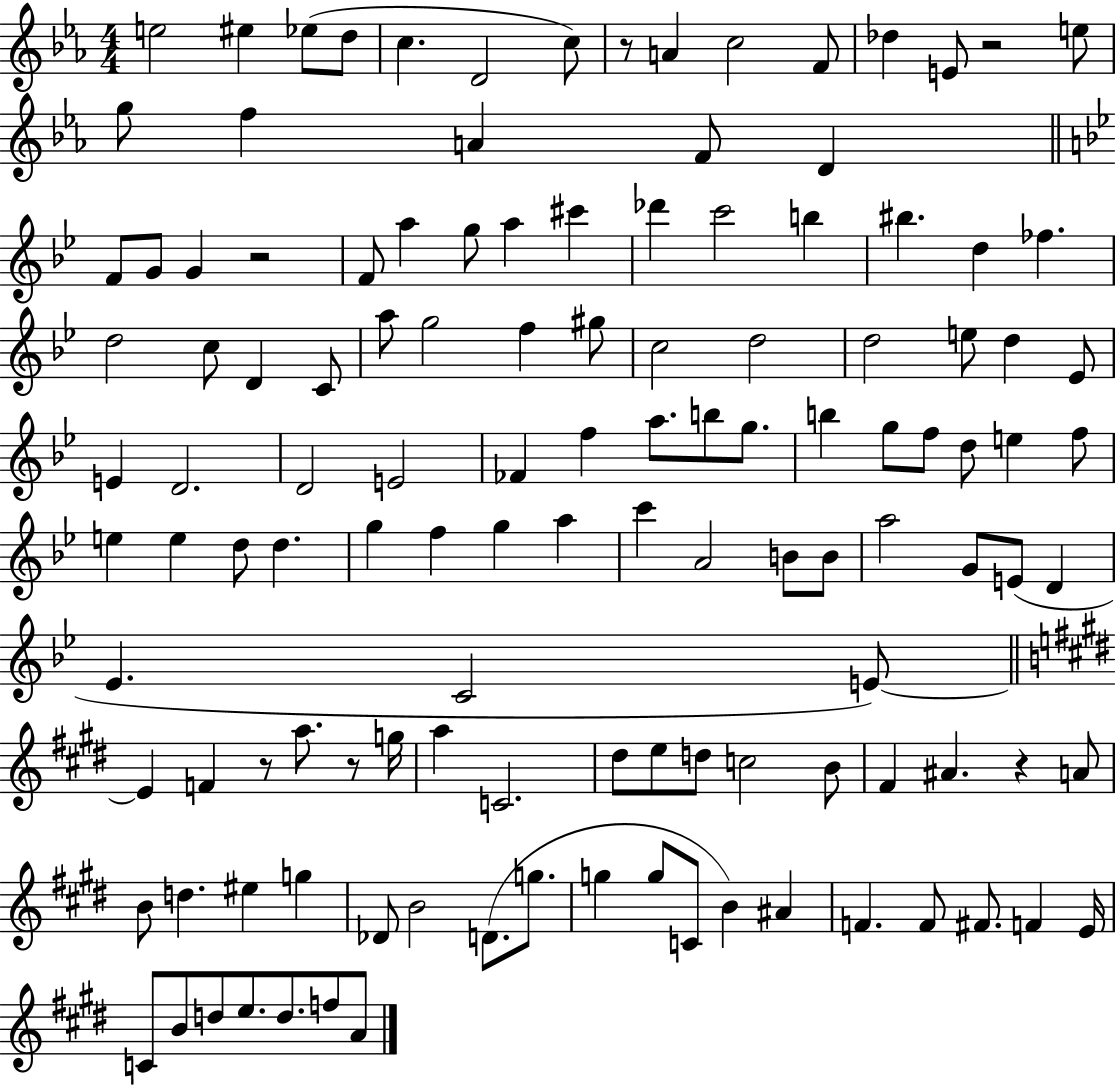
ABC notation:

X:1
T:
M:4/4
L:1/8
K:Eb
=e4 ^e2 (_e d | c3 D4 c) | z =A2 c4 F | _d2 =E z4 =e |
g f2 =A2 F D2 ||
K:Bb
F G G2 z4 | F a2 g a2 ^c'2 | _d'2 c'4 =b2 | ^b3 d2 _f3 |
d4 c D2 C | a g4 f2 ^g | c4 d4 | d4 =e d2 _E |
=E2 D6 | D4 =E4 | _F2 =f2 a3/2 =b g3/2 | =b2 g f d =e2 f |
=e2 =e2 d d3 | g2 f2 g2 a2 | c'2 A4 =B =B | a4 G (=E D2 |
E3 C4 =E-) ||
K:E
E2 =F2 z a3/2 z =g/2 | a2 =C6 | d e =d =c4 B | F2 ^A3 z2 =A |
B =d3 ^e2 =g2 | _D B4 (=D3/2 =g3/2 | =g2 =g =C B2) ^A2 | =F3 =F ^F3/2 =F2 E/2 |
=C B =d e3/2 =d3/2 =f A |]